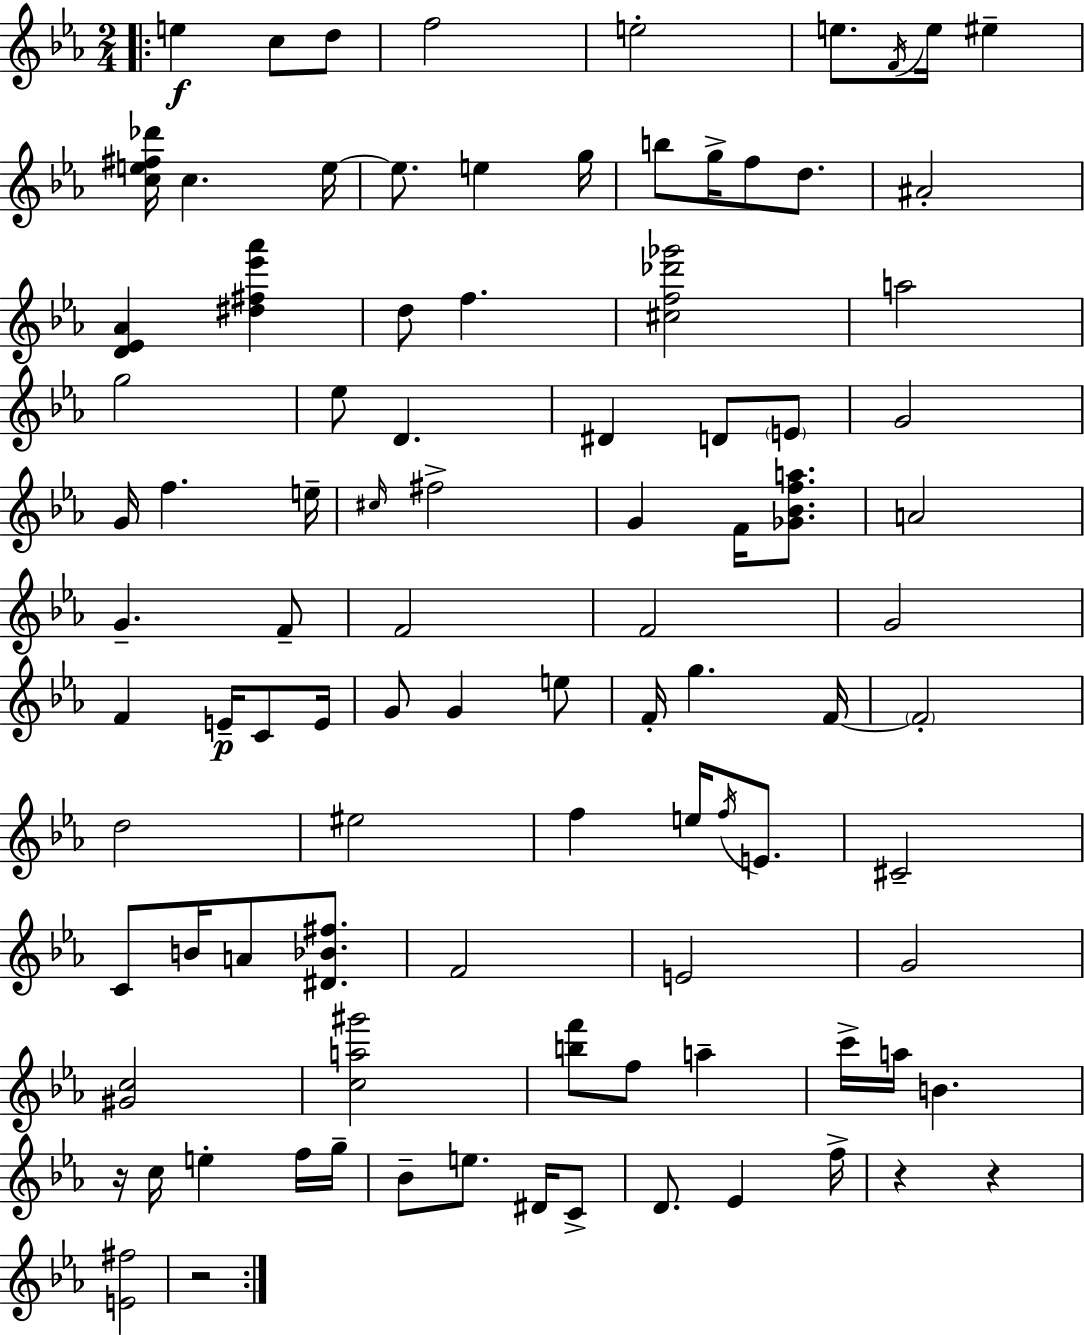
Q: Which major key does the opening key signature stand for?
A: Eb major